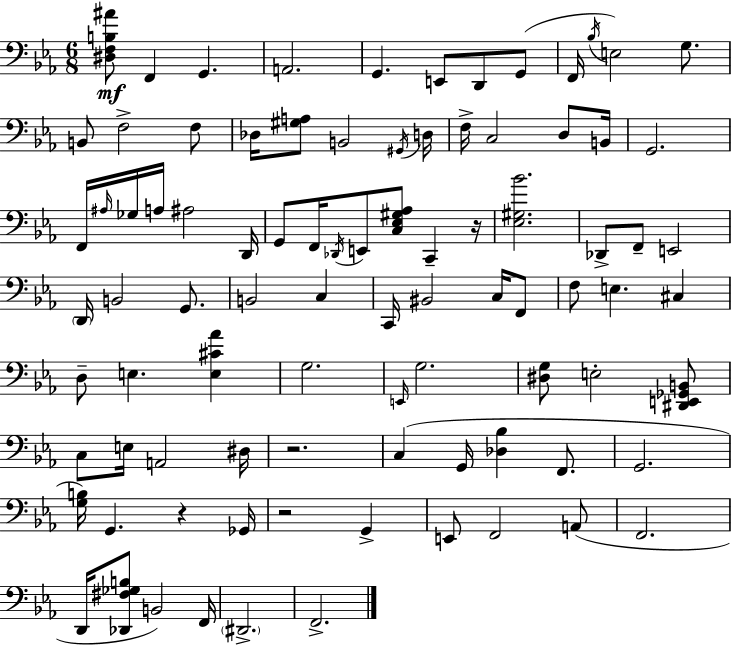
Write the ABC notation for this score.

X:1
T:
M:6/8
L:1/8
K:Eb clef=bass
!mf![^D,F,=B,^A] F,,2 G,,3 | =A,,6 | G,,3 =E,, D,, (G,, | F,,/2 {/B,/2} =E,4) G,3/2 |
=B,, !accent!F,4 F, | _D,/2 [^G,=A,] =B,,4 {/^G,,/2} =D,/2 | !accent!F,/2 C,4 D, =B,,/2 | G,,6 |
F,,/2 {^A,/2} _G,/2 =A,/2 ^A,4 D,,/2 | G,, F,,/2 {/_D,,/2} =E,, [C,_E,^G,A,] !tenuto!C,,2 z/2 | [E,^G,B]6 | !accent!_D,, !tenuto!F,, =E,,4 |
D,,/2 =B,,4 G,,3/2 | =B,,4 C,2 | C,,/2 ^B,,4 C,/2 F,, | F, =E,3 ^C,2 |
!tenuto!D, =E,3 [=E,^CA]2 | G,6 | {=E,,/2} G,6 | [^D,G,] .=E,4 [^D,,=E,,_G,,=B,,] |
C, =E,/2 =A,,4 ^D,/2 | z6 | (C,2 G,,/2 [_D,B,]2 F,,3/2 | G,,6 |
[G,=B,]/2) G,,3 z2 _G,,/2 | z4 !accent!G,,2 | =E,, F,,4 (=A,, | F,,6 |
D,,/2 [_D,,^F,_G,=B,] =B,,4) =F,,/2 | !accent!^D,,6 | !accent!F,,6 |]